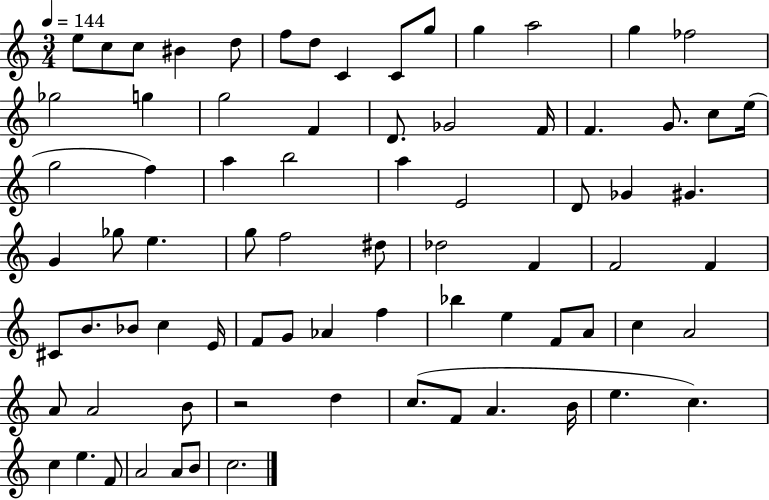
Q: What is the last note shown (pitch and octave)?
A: C5